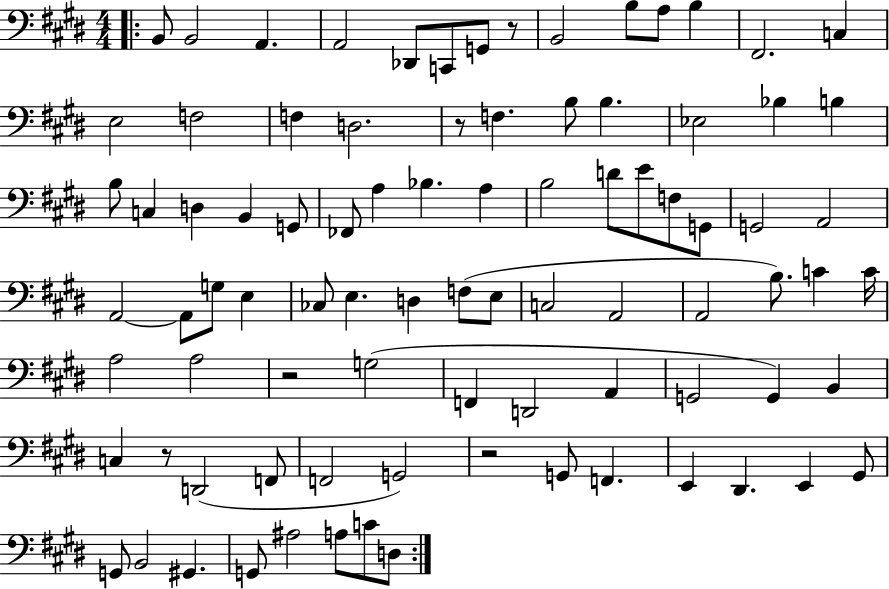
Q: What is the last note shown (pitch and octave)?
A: D3